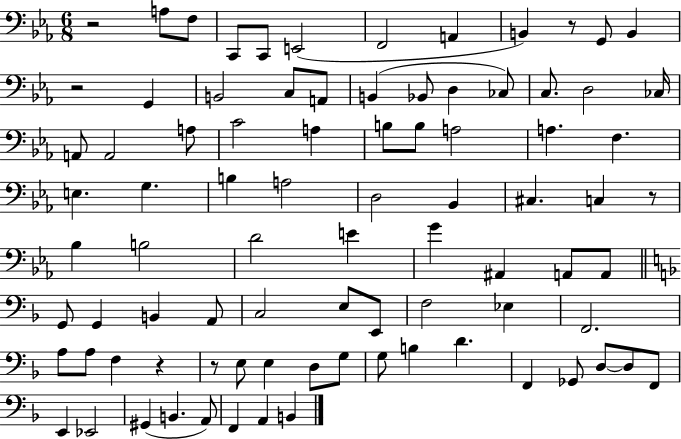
R/h A3/e F3/e C2/e C2/e E2/h F2/h A2/q B2/q R/e G2/e B2/q R/h G2/q B2/h C3/e A2/e B2/q Bb2/e D3/q Cb3/e C3/e. D3/h Cb3/s A2/e A2/h A3/e C4/h A3/q B3/e B3/e A3/h A3/q. F3/q. E3/q. G3/q. B3/q A3/h D3/h Bb2/q C#3/q. C3/q R/e Bb3/q B3/h D4/h E4/q G4/q A#2/q A2/e A2/e G2/e G2/q B2/q A2/e C3/h E3/e E2/e F3/h Eb3/q F2/h. A3/e A3/e F3/q R/q R/e E3/e E3/q D3/e G3/e G3/e B3/q D4/q. F2/q Gb2/e D3/e D3/e F2/e E2/q Eb2/h G#2/q B2/q. A2/e F2/q A2/q B2/q